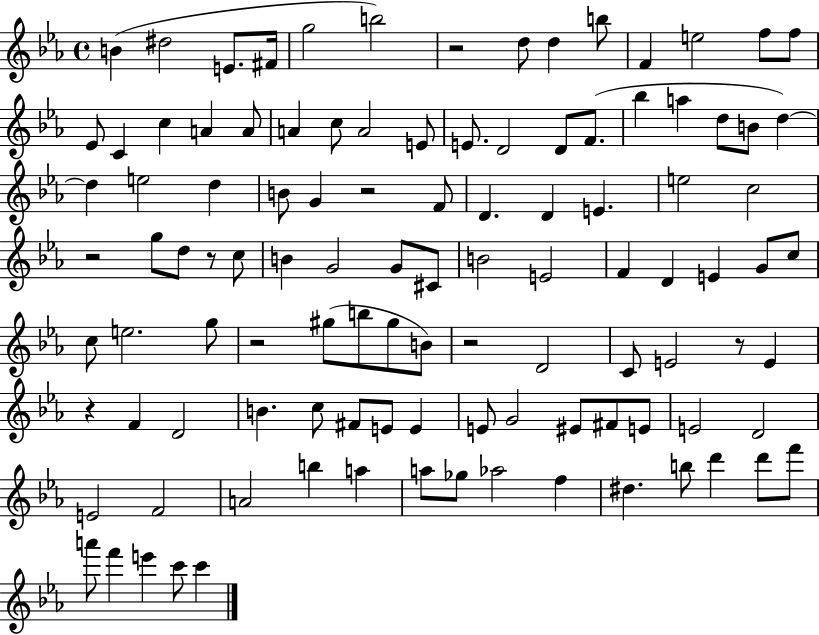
B4/q D#5/h E4/e. F#4/s G5/h B5/h R/h D5/e D5/q B5/e F4/q E5/h F5/e F5/e Eb4/e C4/q C5/q A4/q A4/e A4/q C5/e A4/h E4/e E4/e. D4/h D4/e F4/e. Bb5/q A5/q D5/e B4/e D5/q D5/q E5/h D5/q B4/e G4/q R/h F4/e D4/q. D4/q E4/q. E5/h C5/h R/h G5/e D5/e R/e C5/e B4/q G4/h G4/e C#4/e B4/h E4/h F4/q D4/q E4/q G4/e C5/e C5/e E5/h. G5/e R/h G#5/e B5/e G#5/e B4/e R/h D4/h C4/e E4/h R/e E4/q R/q F4/q D4/h B4/q. C5/e F#4/e E4/e E4/q E4/e G4/h E#4/e F#4/e E4/e E4/h D4/h E4/h F4/h A4/h B5/q A5/q A5/e Gb5/e Ab5/h F5/q D#5/q. B5/e D6/q D6/e F6/e A6/e F6/q E6/q C6/e C6/q